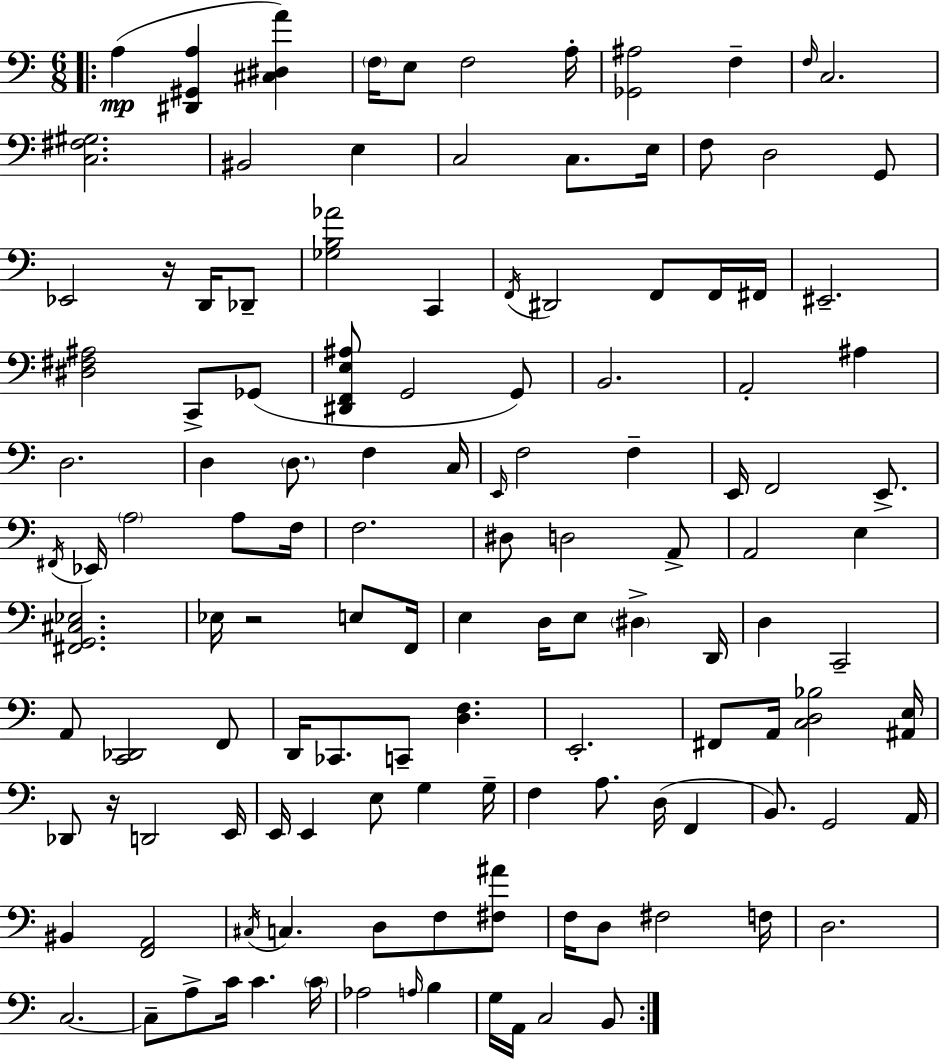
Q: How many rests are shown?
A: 3